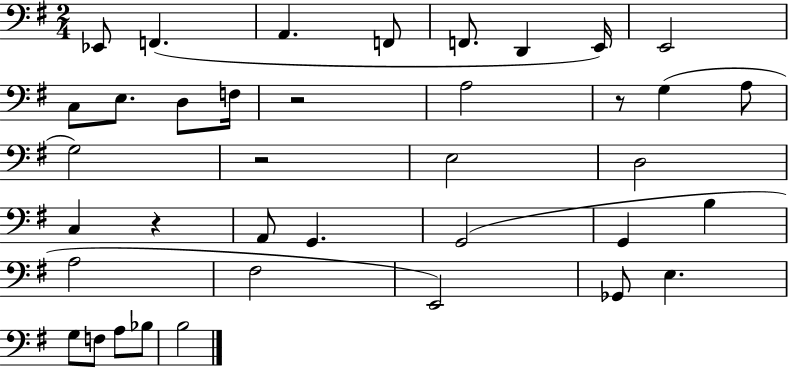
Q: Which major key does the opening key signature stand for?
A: G major